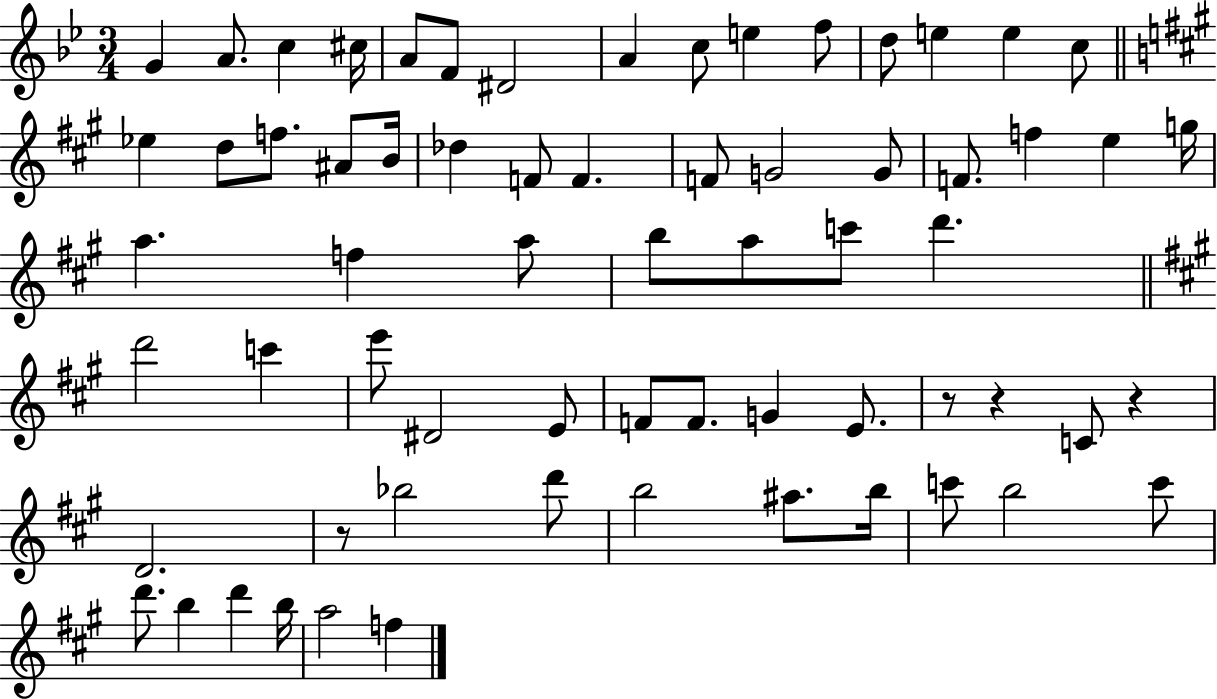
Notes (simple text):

G4/q A4/e. C5/q C#5/s A4/e F4/e D#4/h A4/q C5/e E5/q F5/e D5/e E5/q E5/q C5/e Eb5/q D5/e F5/e. A#4/e B4/s Db5/q F4/e F4/q. F4/e G4/h G4/e F4/e. F5/q E5/q G5/s A5/q. F5/q A5/e B5/e A5/e C6/e D6/q. D6/h C6/q E6/e D#4/h E4/e F4/e F4/e. G4/q E4/e. R/e R/q C4/e R/q D4/h. R/e Bb5/h D6/e B5/h A#5/e. B5/s C6/e B5/h C6/e D6/e. B5/q D6/q B5/s A5/h F5/q